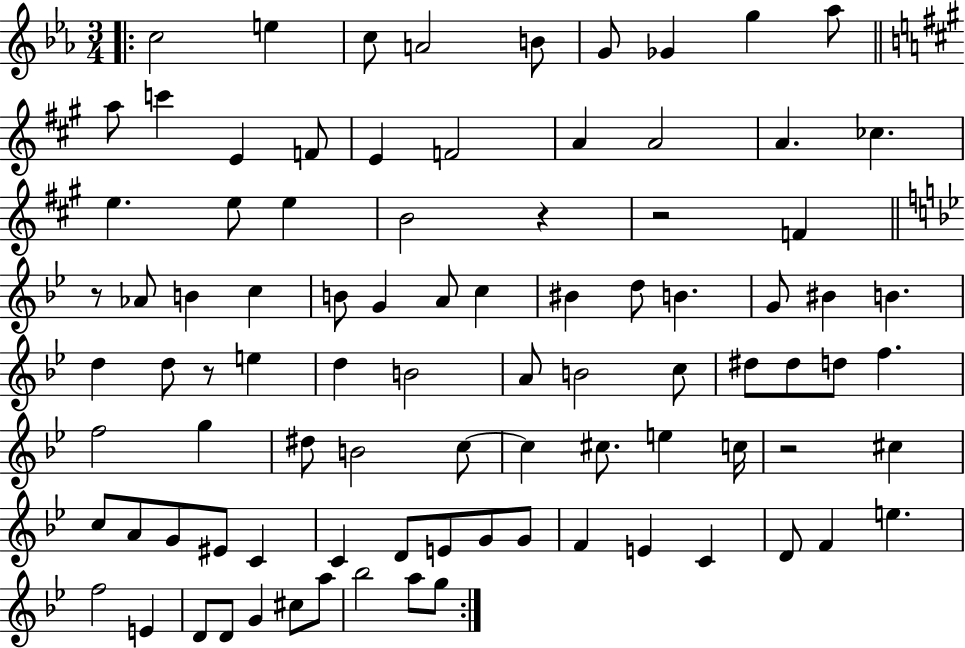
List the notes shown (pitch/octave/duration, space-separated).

C5/h E5/q C5/e A4/h B4/e G4/e Gb4/q G5/q Ab5/e A5/e C6/q E4/q F4/e E4/q F4/h A4/q A4/h A4/q. Cb5/q. E5/q. E5/e E5/q B4/h R/q R/h F4/q R/e Ab4/e B4/q C5/q B4/e G4/q A4/e C5/q B#4/q D5/e B4/q. G4/e B#4/q B4/q. D5/q D5/e R/e E5/q D5/q B4/h A4/e B4/h C5/e D#5/e D#5/e D5/e F5/q. F5/h G5/q D#5/e B4/h C5/e C5/q C#5/e. E5/q C5/s R/h C#5/q C5/e A4/e G4/e E#4/e C4/q C4/q D4/e E4/e G4/e G4/e F4/q E4/q C4/q D4/e F4/q E5/q. F5/h E4/q D4/e D4/e G4/q C#5/e A5/e Bb5/h A5/e G5/e